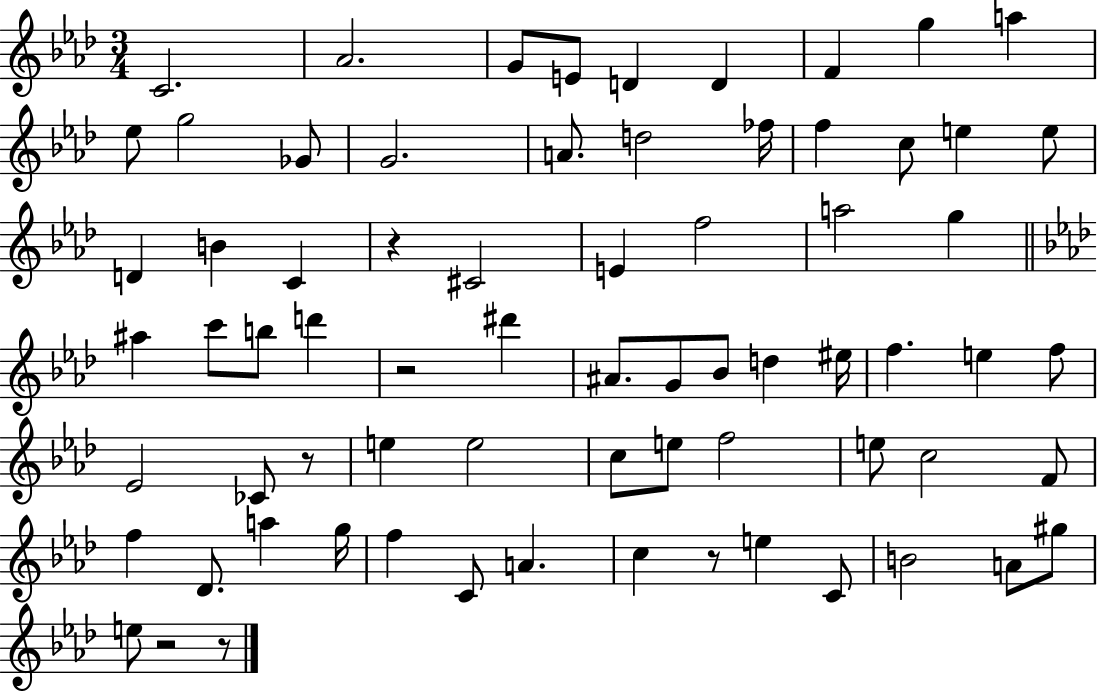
C4/h. Ab4/h. G4/e E4/e D4/q D4/q F4/q G5/q A5/q Eb5/e G5/h Gb4/e G4/h. A4/e. D5/h Fb5/s F5/q C5/e E5/q E5/e D4/q B4/q C4/q R/q C#4/h E4/q F5/h A5/h G5/q A#5/q C6/e B5/e D6/q R/h D#6/q A#4/e. G4/e Bb4/e D5/q E#5/s F5/q. E5/q F5/e Eb4/h Cb4/e R/e E5/q E5/h C5/e E5/e F5/h E5/e C5/h F4/e F5/q Db4/e. A5/q G5/s F5/q C4/e A4/q. C5/q R/e E5/q C4/e B4/h A4/e G#5/e E5/e R/h R/e